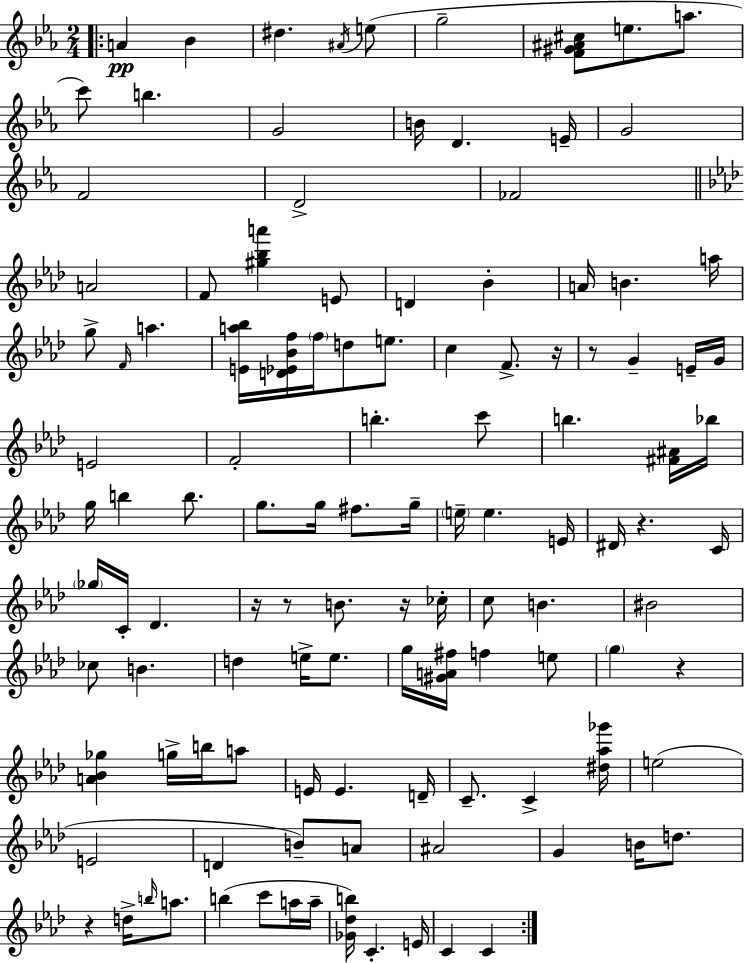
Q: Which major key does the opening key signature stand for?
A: Eb major